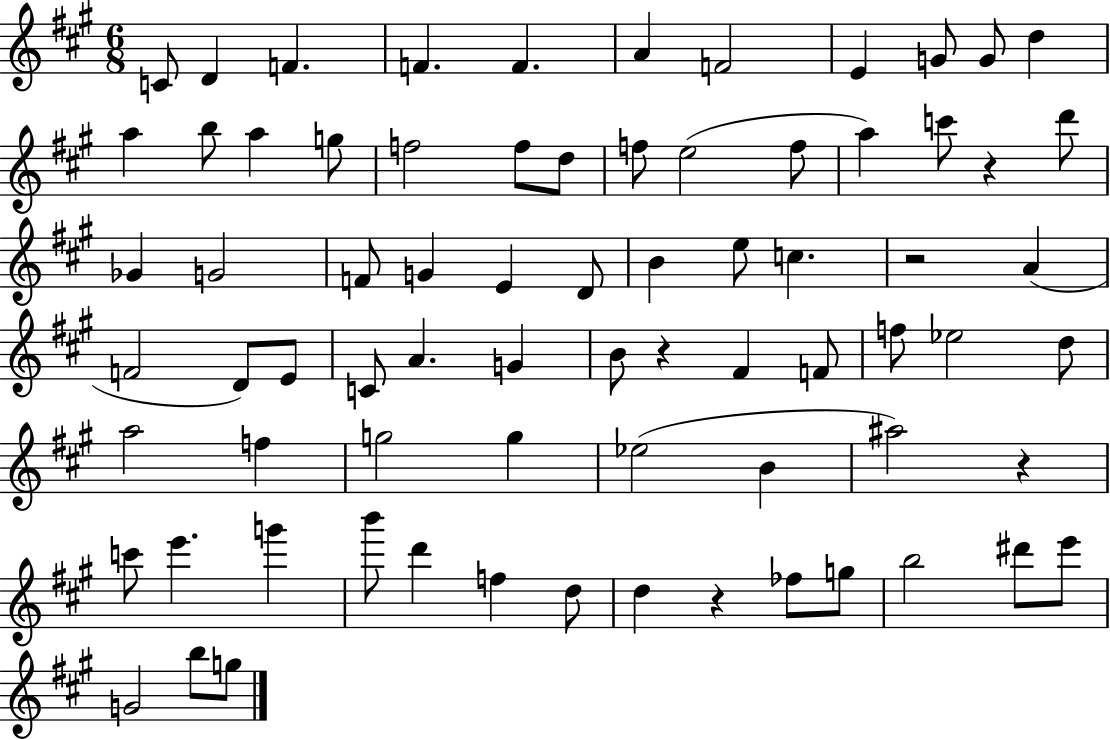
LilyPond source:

{
  \clef treble
  \numericTimeSignature
  \time 6/8
  \key a \major
  c'8 d'4 f'4. | f'4. f'4. | a'4 f'2 | e'4 g'8 g'8 d''4 | \break a''4 b''8 a''4 g''8 | f''2 f''8 d''8 | f''8 e''2( f''8 | a''4) c'''8 r4 d'''8 | \break ges'4 g'2 | f'8 g'4 e'4 d'8 | b'4 e''8 c''4. | r2 a'4( | \break f'2 d'8) e'8 | c'8 a'4. g'4 | b'8 r4 fis'4 f'8 | f''8 ees''2 d''8 | \break a''2 f''4 | g''2 g''4 | ees''2( b'4 | ais''2) r4 | \break c'''8 e'''4. g'''4 | b'''8 d'''4 f''4 d''8 | d''4 r4 fes''8 g''8 | b''2 dis'''8 e'''8 | \break g'2 b''8 g''8 | \bar "|."
}